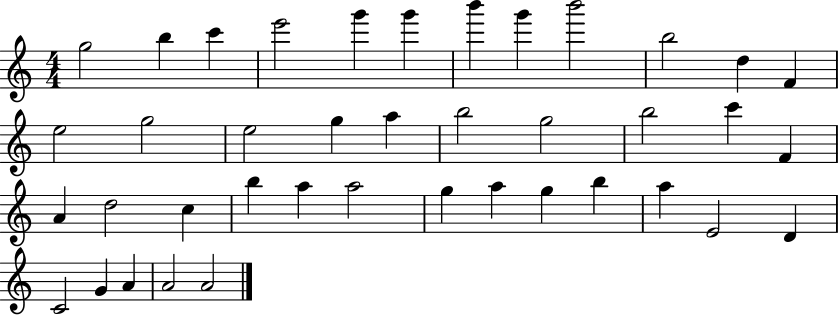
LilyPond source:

{
  \clef treble
  \numericTimeSignature
  \time 4/4
  \key c \major
  g''2 b''4 c'''4 | e'''2 g'''4 g'''4 | b'''4 g'''4 b'''2 | b''2 d''4 f'4 | \break e''2 g''2 | e''2 g''4 a''4 | b''2 g''2 | b''2 c'''4 f'4 | \break a'4 d''2 c''4 | b''4 a''4 a''2 | g''4 a''4 g''4 b''4 | a''4 e'2 d'4 | \break c'2 g'4 a'4 | a'2 a'2 | \bar "|."
}